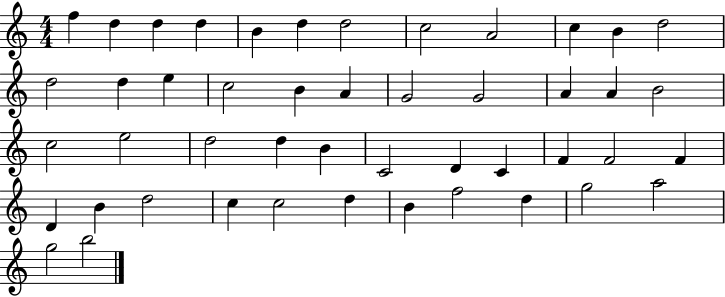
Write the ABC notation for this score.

X:1
T:
M:4/4
L:1/8
K:C
f2 d2 d2 d2 | B2 d2 d4 | c4 A4 | c2 B2 d4 |
d4 d2 e2 | c4 B2 A2 | G4 G4 | A2 A2 B4 |
c4 e4 | d4 d2 B2 | C4 D2 C2 | F2 F4 F2 |
D2 B2 d4 | c2 c4 d2 | B2 f4 d2 | g4 a4 |
g4 b4 |]